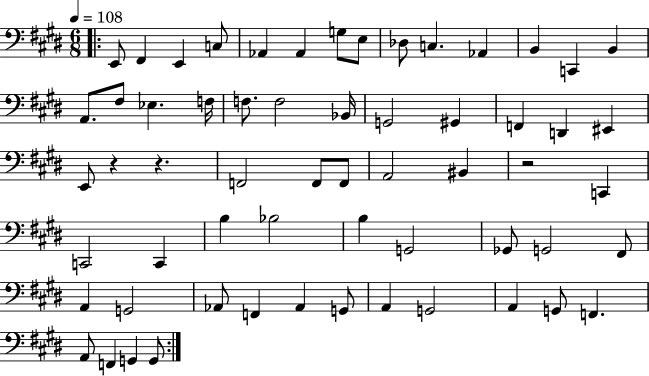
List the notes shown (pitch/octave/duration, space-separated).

E2/e F#2/q E2/q C3/e Ab2/q Ab2/q G3/e E3/e Db3/e C3/q. Ab2/q B2/q C2/q B2/q A2/e. F#3/e Eb3/q. F3/s F3/e. F3/h Bb2/s G2/h G#2/q F2/q D2/q E#2/q E2/e R/q R/q. F2/h F2/e F2/e A2/h B#2/q R/h C2/q C2/h C2/q B3/q Bb3/h B3/q G2/h Gb2/e G2/h F#2/e A2/q G2/h Ab2/e F2/q Ab2/q G2/e A2/q G2/h A2/q G2/e F2/q. A2/e F2/q G2/q G2/e